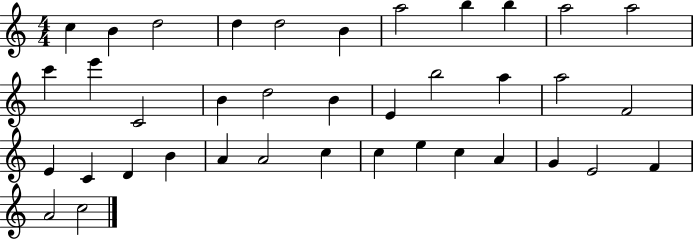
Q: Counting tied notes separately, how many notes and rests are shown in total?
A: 38